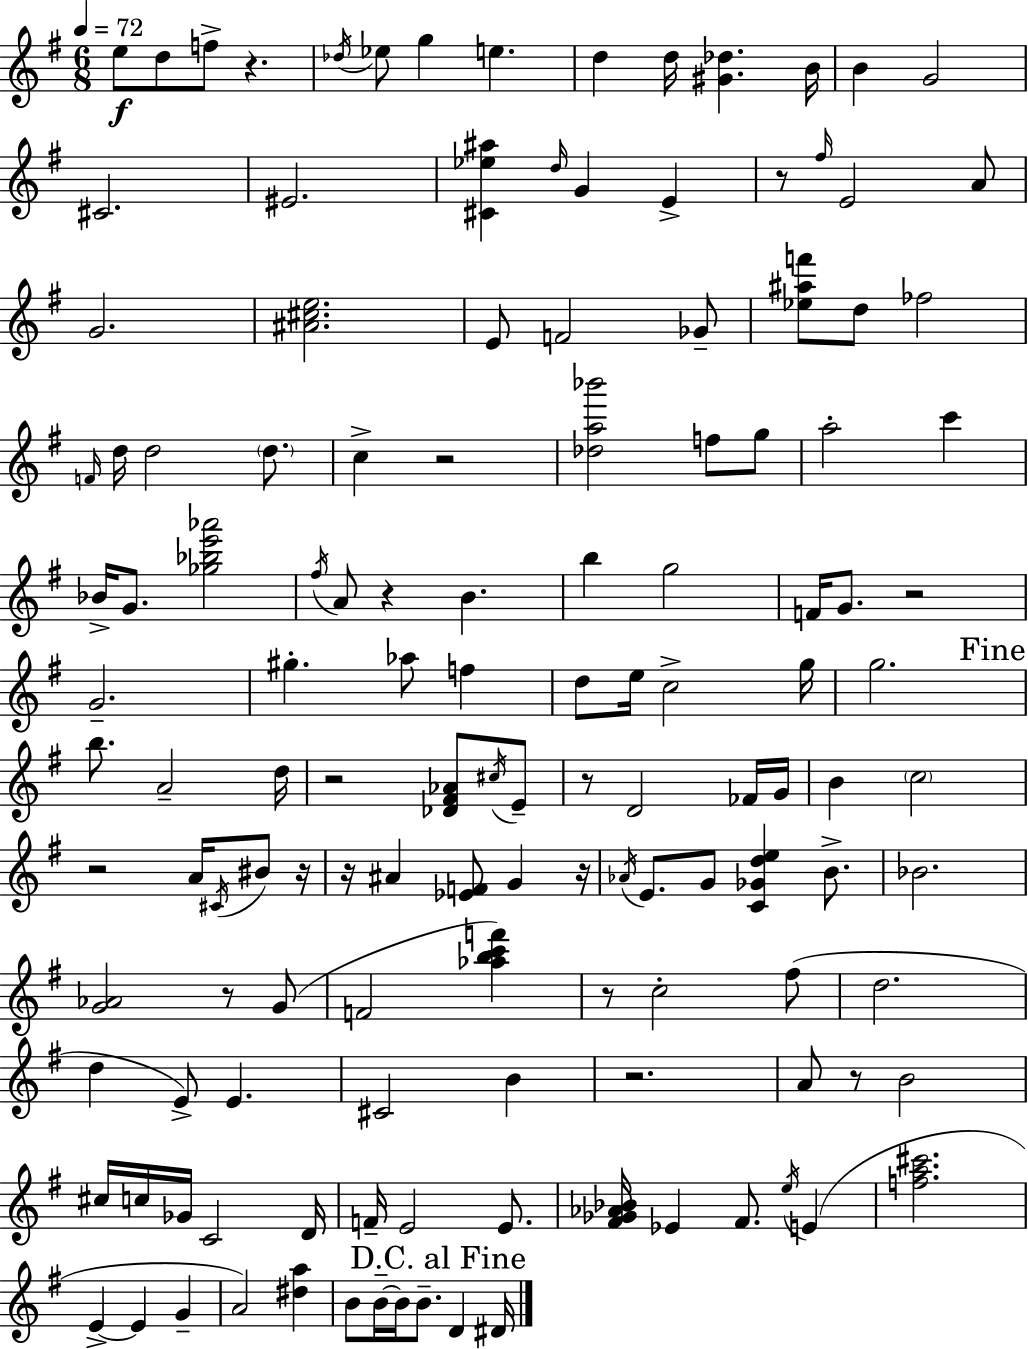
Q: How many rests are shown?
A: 15